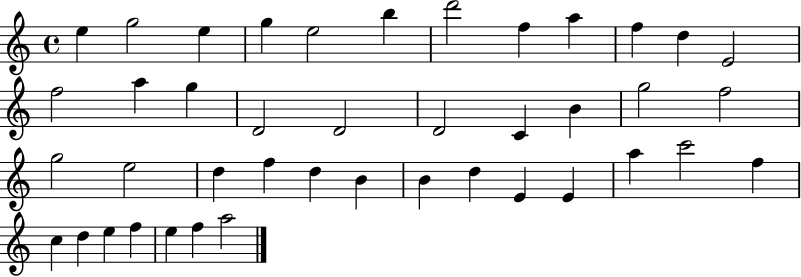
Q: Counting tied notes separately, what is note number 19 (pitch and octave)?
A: C4